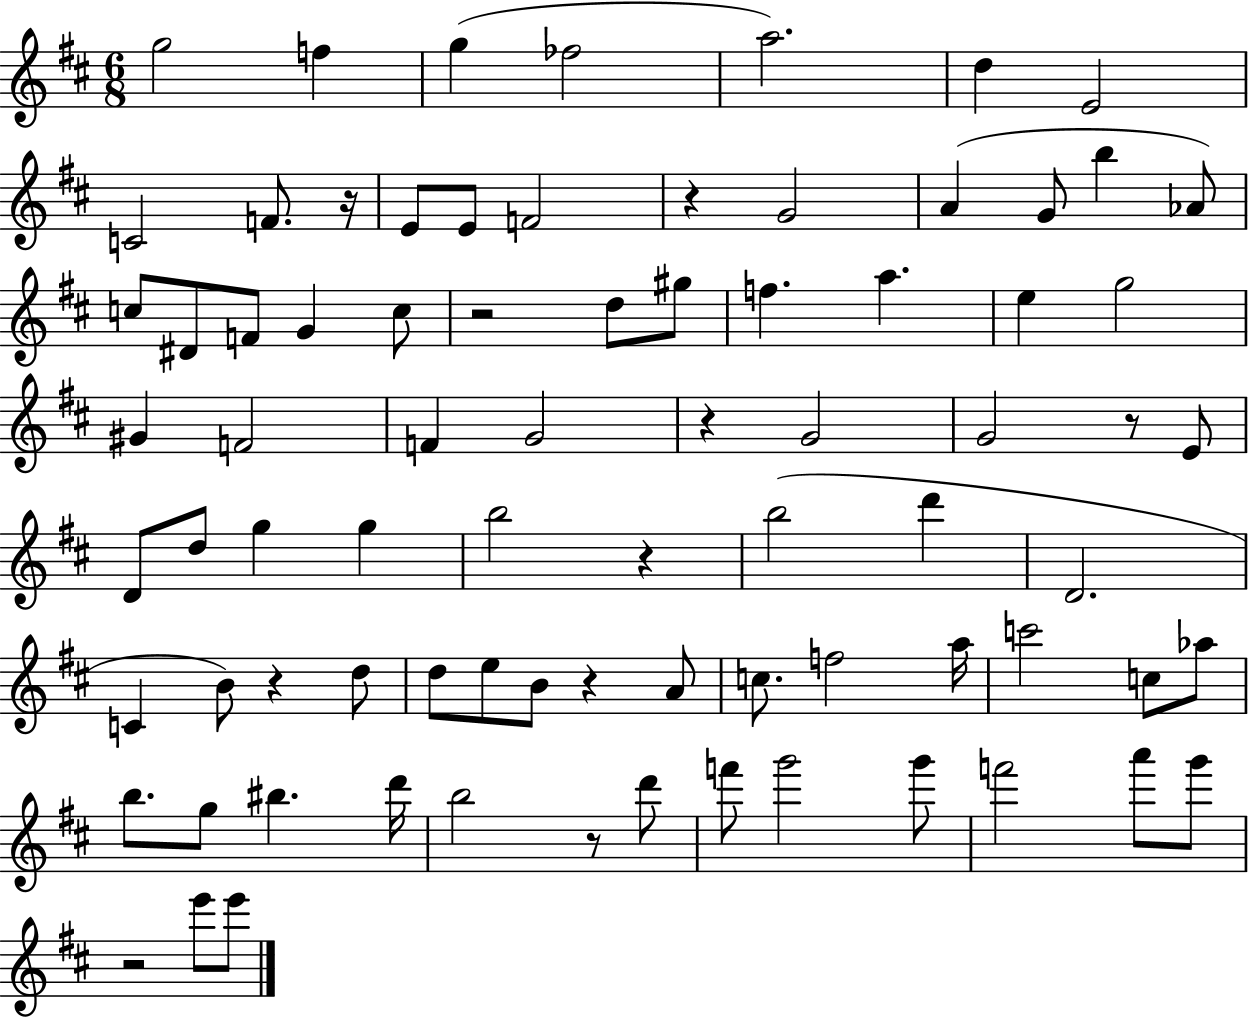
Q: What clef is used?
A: treble